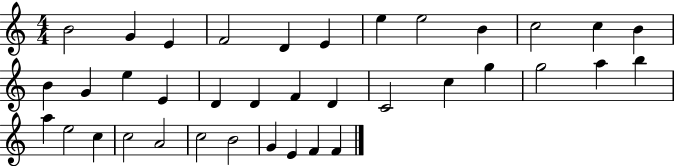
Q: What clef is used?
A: treble